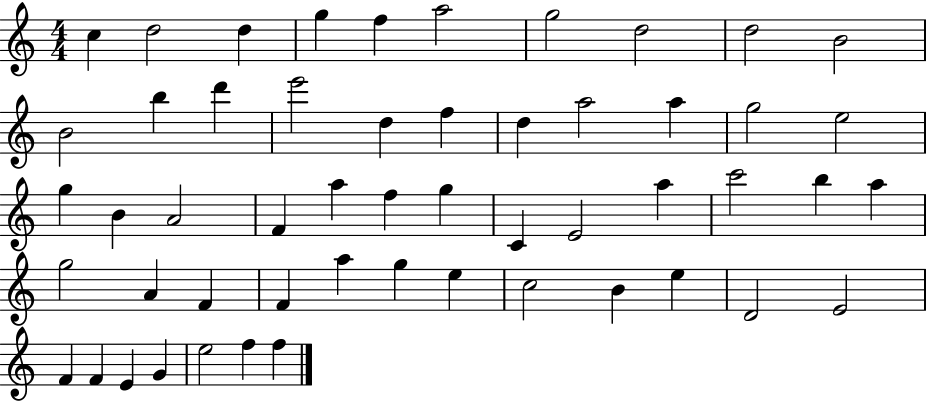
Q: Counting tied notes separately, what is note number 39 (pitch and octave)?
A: A5